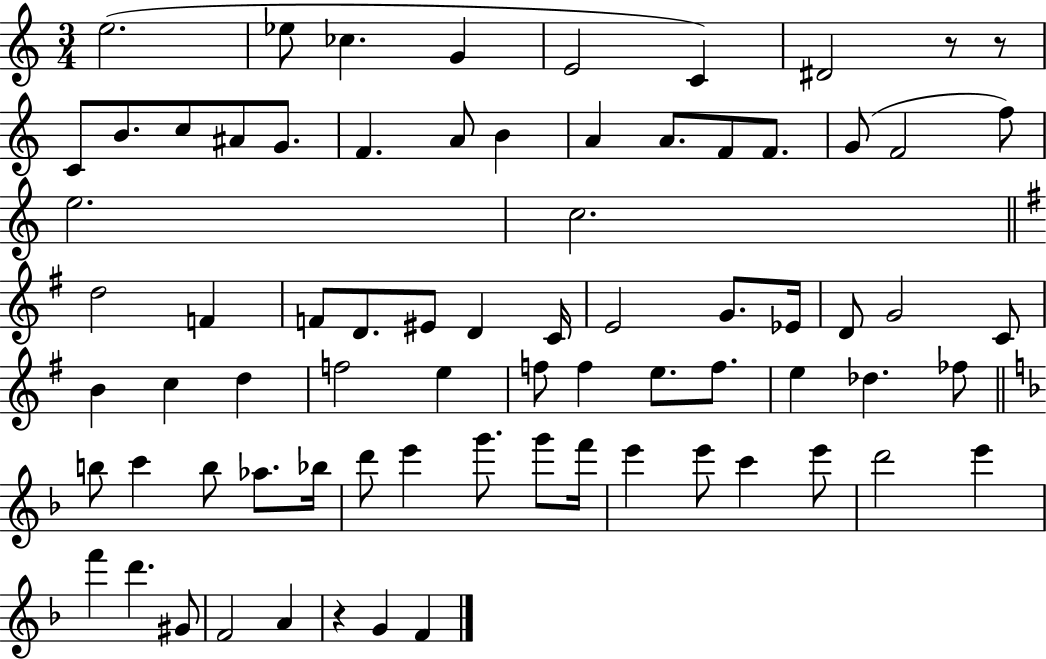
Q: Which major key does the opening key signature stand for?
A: C major